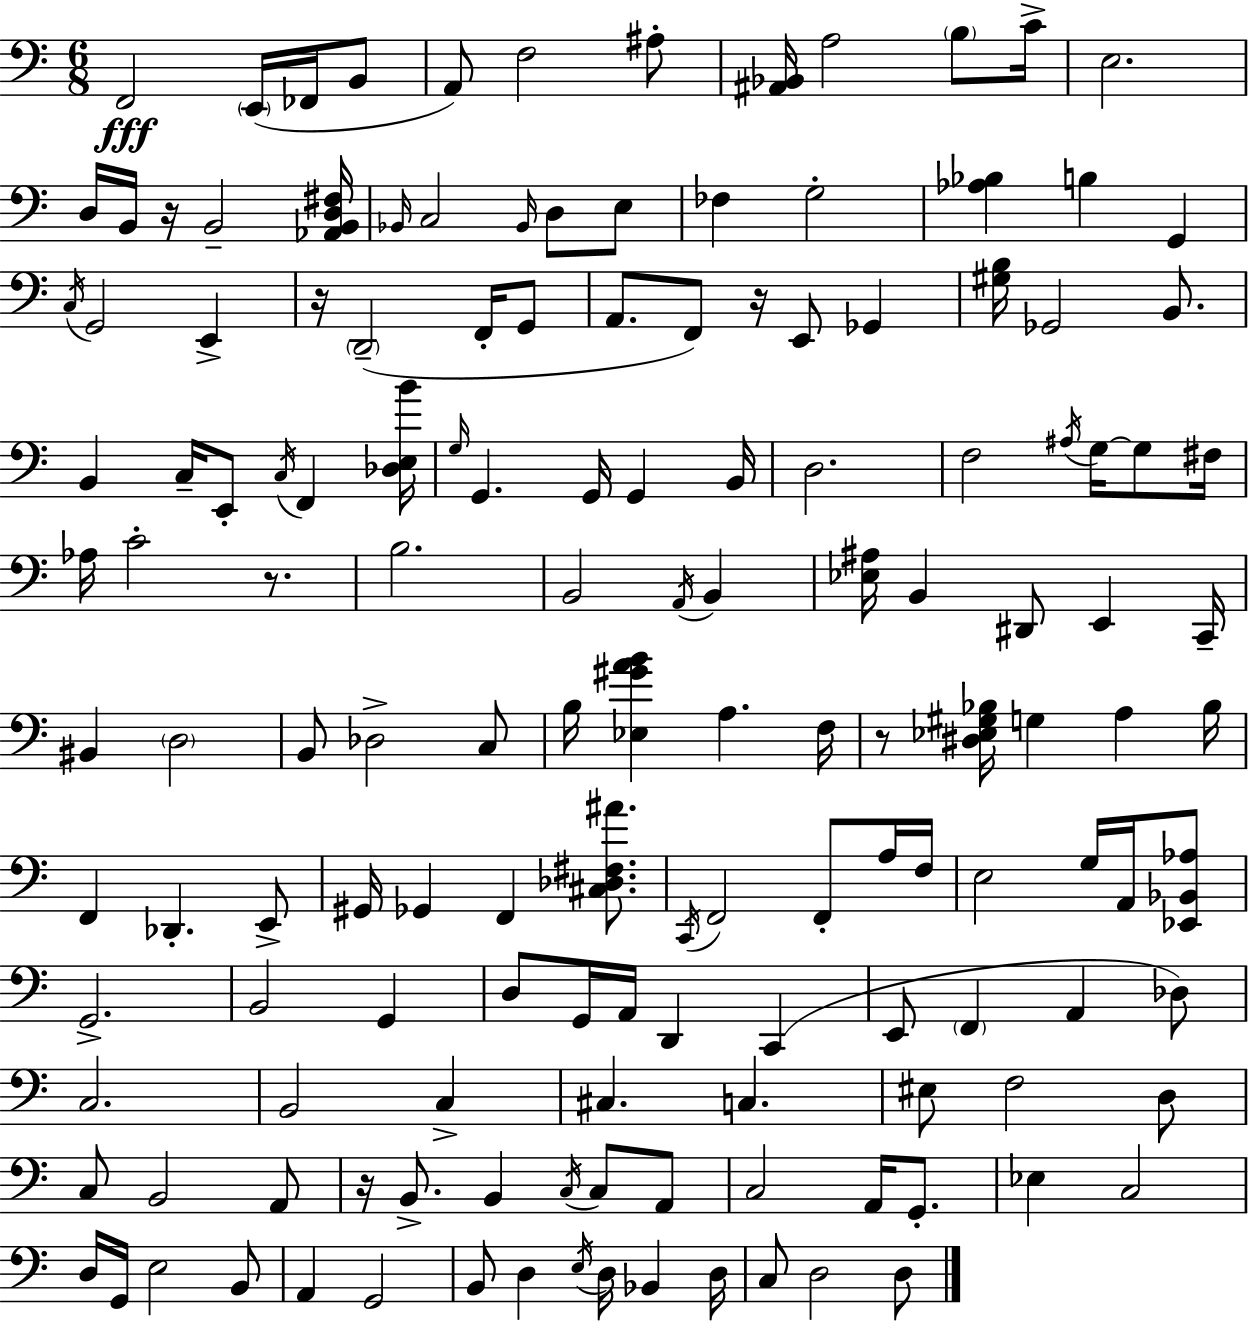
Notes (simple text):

F2/h E2/s Fb2/s B2/e A2/e F3/h A#3/e [A#2,Bb2]/s A3/h B3/e C4/s E3/h. D3/s B2/s R/s B2/h [Ab2,B2,D3,F#3]/s {Bb2/s} C3/h {Bb2/s} D3/e E3/e Fb3/q G3/h [Ab3,Bb3]/q B3/q G2/q {C3/s} G2/h E2/q R/s D2/h F2/s G2/e A2/e. F2/e R/s E2/e Gb2/q [G#3,B3]/s Gb2/h B2/e. B2/q C3/s E2/e {C3/s} F2/q [Db3,E3,B4]/s {G3/s} G2/q. G2/s G2/q B2/s D3/h. F3/h {A#3/s} G3/s G3/e F#3/s Ab3/s C4/h R/e. B3/h. B2/h {A2/s} B2/q [Eb3,A#3]/s B2/q D#2/e E2/q C2/s B#2/q D3/h B2/e Db3/h C3/e B3/s [Eb3,G#4,A4,B4]/q A3/q. F3/s R/e [D#3,Eb3,G#3,Bb3]/s G3/q A3/q Bb3/s F2/q Db2/q. E2/e G#2/s Gb2/q F2/q [C#3,Db3,F#3,A#4]/e. {C2/s} F2/h F2/e A3/s F3/s E3/h G3/s A2/s [Eb2,Bb2,Ab3]/e G2/h. B2/h G2/q D3/e G2/s A2/s D2/q C2/q E2/e F2/q A2/q Db3/e C3/h. B2/h C3/q C#3/q. C3/q. E#3/e F3/h D3/e C3/e B2/h A2/e R/s B2/e. B2/q {C3/s} C3/e A2/e C3/h A2/s G2/e. Eb3/q C3/h D3/s G2/s E3/h B2/e A2/q G2/h B2/e D3/q {E3/s} D3/s Bb2/q D3/s C3/e D3/h D3/e